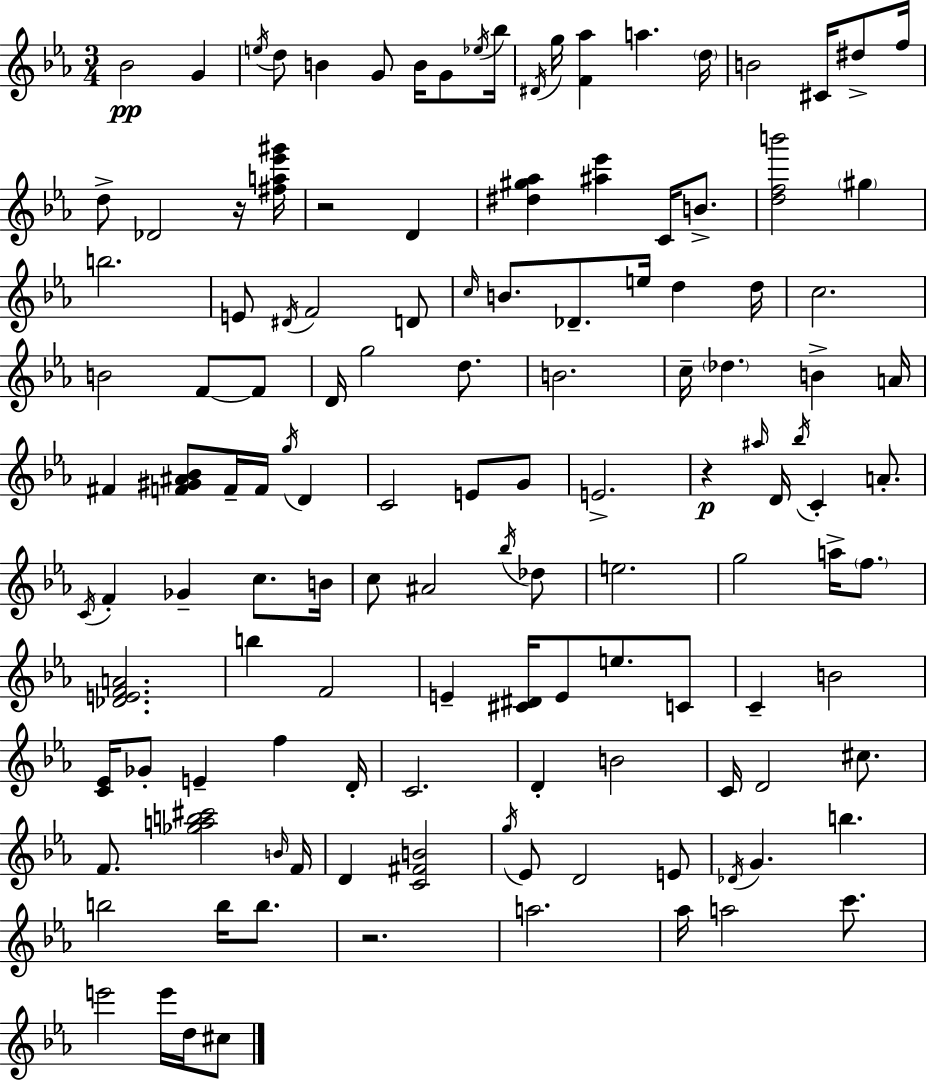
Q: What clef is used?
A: treble